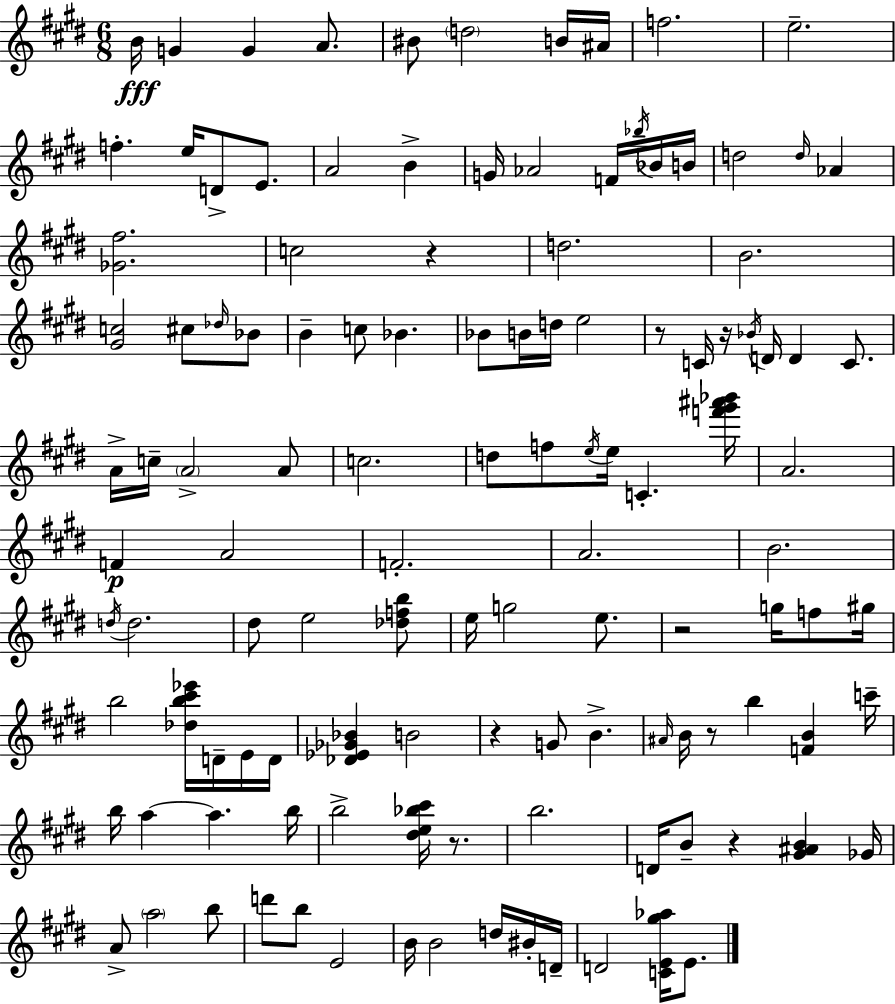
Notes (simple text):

B4/s G4/q G4/q A4/e. B#4/e D5/h B4/s A#4/s F5/h. E5/h. F5/q. E5/s D4/e E4/e. A4/h B4/q G4/s Ab4/h F4/s {Bb5/s} Bb4/s B4/s D5/h {D5/s} Ab4/q [Gb4,F#5]/h. C5/h R/q D5/h. B4/h. [G#4,C5]/h C#5/e {Db5/s} Bb4/e B4/q C5/e Bb4/q. Bb4/e B4/s D5/s E5/h R/e C4/s R/s {Bb4/s} D4/s D4/q C4/e. A4/s C5/s A4/h A4/e C5/h. D5/e F5/e {E5/s} E5/s C4/q. [F6,G#6,A#6,Bb6]/s A4/h. F4/q A4/h F4/h. A4/h. B4/h. {D5/s} D5/h. D#5/e E5/h [Db5,F5,B5]/e E5/s G5/h E5/e. R/h G5/s F5/e G#5/s B5/h [Db5,B5,C#6,Eb6]/s D4/s E4/s D4/s [Db4,Eb4,Gb4,Bb4]/q B4/h R/q G4/e B4/q. {A#4/s} B4/s R/e B5/q [F4,B4]/q C6/s B5/s A5/q A5/q. B5/s B5/h [D#5,E5,Bb5,C#6]/s R/e. B5/h. D4/s B4/e R/q [G#4,A#4,B4]/q Gb4/s A4/e A5/h B5/e D6/e B5/e E4/h B4/s B4/h D5/s B#4/s D4/s D4/h [C4,E4,G#5,Ab5]/s E4/e.